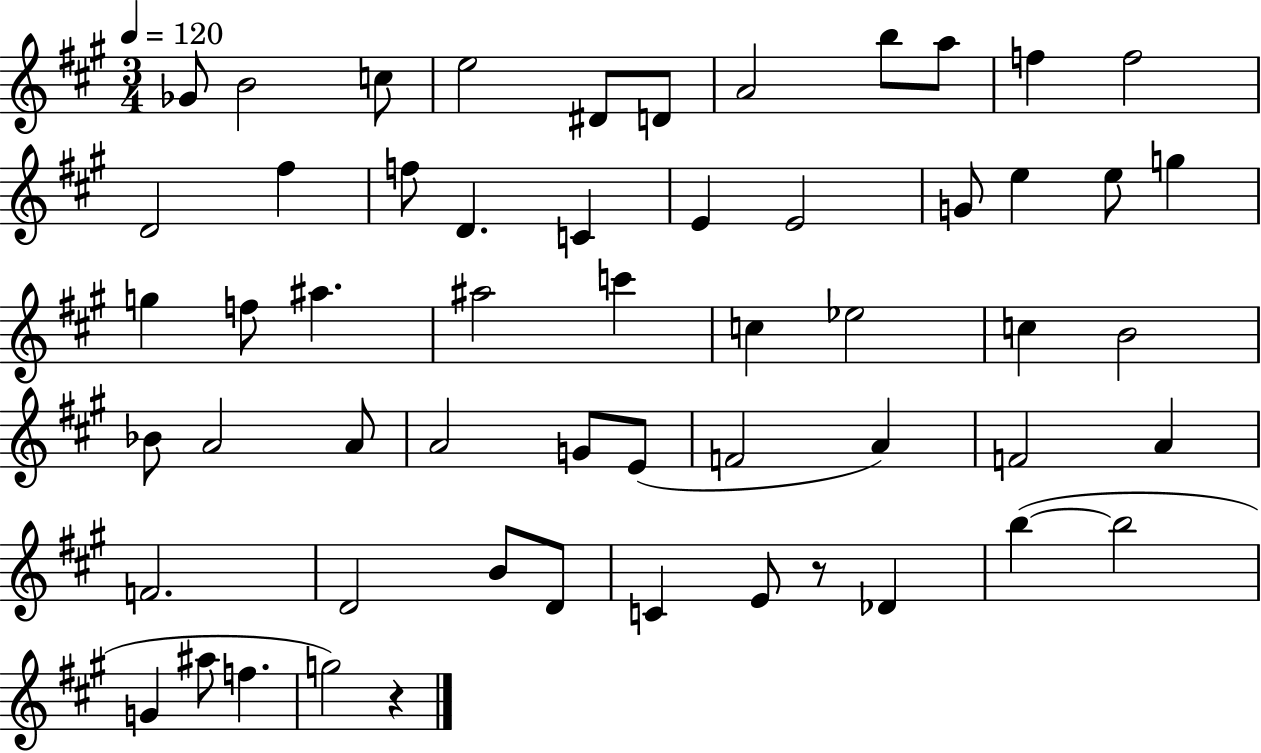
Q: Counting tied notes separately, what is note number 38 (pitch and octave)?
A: F4